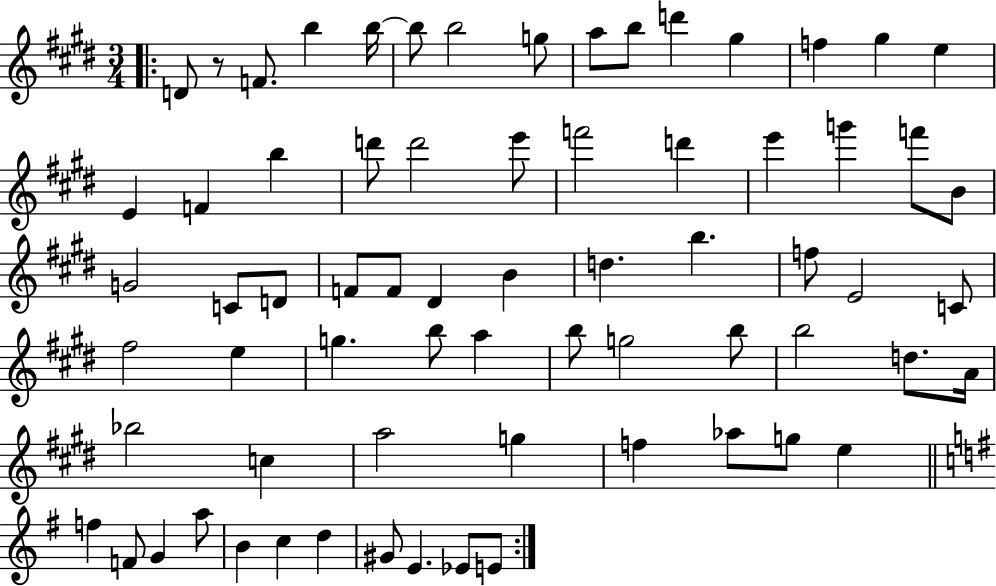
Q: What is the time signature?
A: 3/4